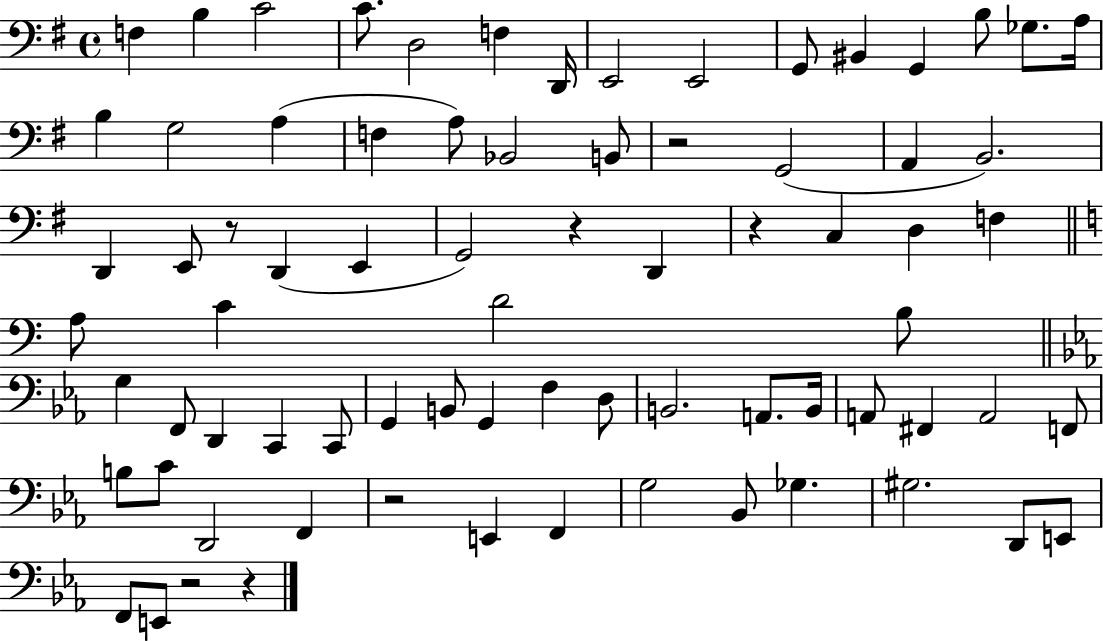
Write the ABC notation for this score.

X:1
T:
M:C
L:1/8
K:G clef=bass
=F,2 B,2 C4 | C3/2 D,4 =F,2 D,,/2 | E,,4 E,,4 | G,, ^B,,2 G,,2 =B, _G,3/2 A,/2 |
B,2 G,4 (A,2 | =F,2 A,) _B,,4 =B,, | z4 (G,,4 | A,,2 B,,6) |
D,,2 E,, z (D,,2 E,,2 | G,,4) z2 D,,2 | z2 C,2 D,2 =F,2 ||
K:C clef=bass
A, C2 D4 B, ||
K:Cm clef=bass
G,2 F,, D,,2 C,,2 C,, | G,,2 =B,, G,,2 F,2 D, | =B,,6 =A,,3/2 =B,,/2 | =A,, ^F,,2 =A,,4 =F,, |
=B, C D,,4 F,,2 | z4 =E,,2 F,,2 | G,4 B,, _G,3 | ^G,6 D,, =E,, |
F,, =E,, z4 z2 |]